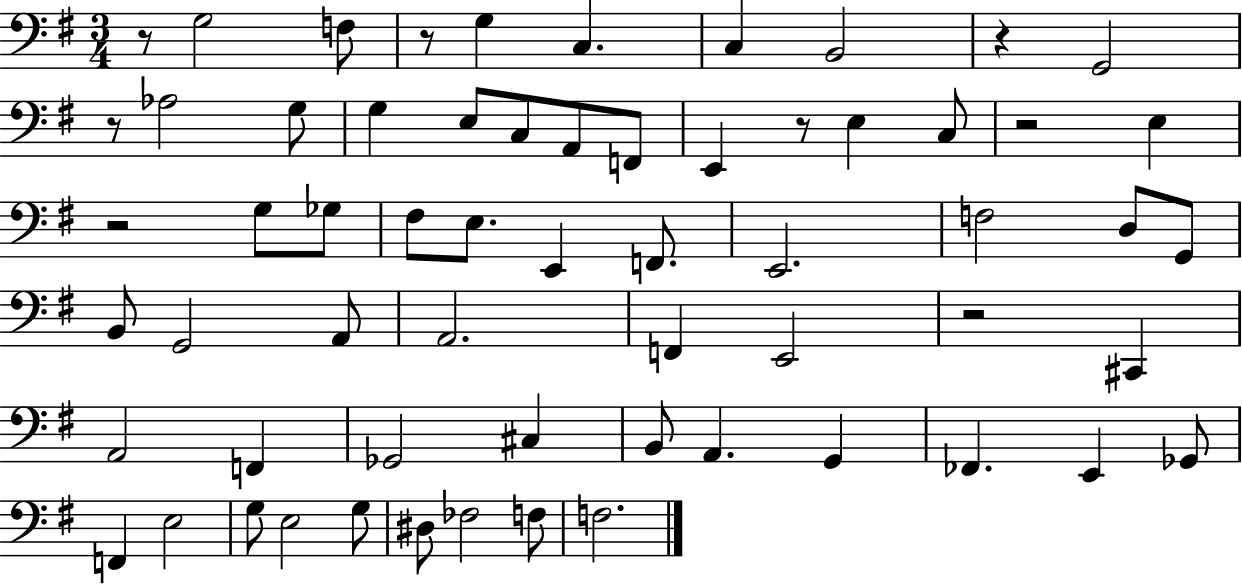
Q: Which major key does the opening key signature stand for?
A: G major